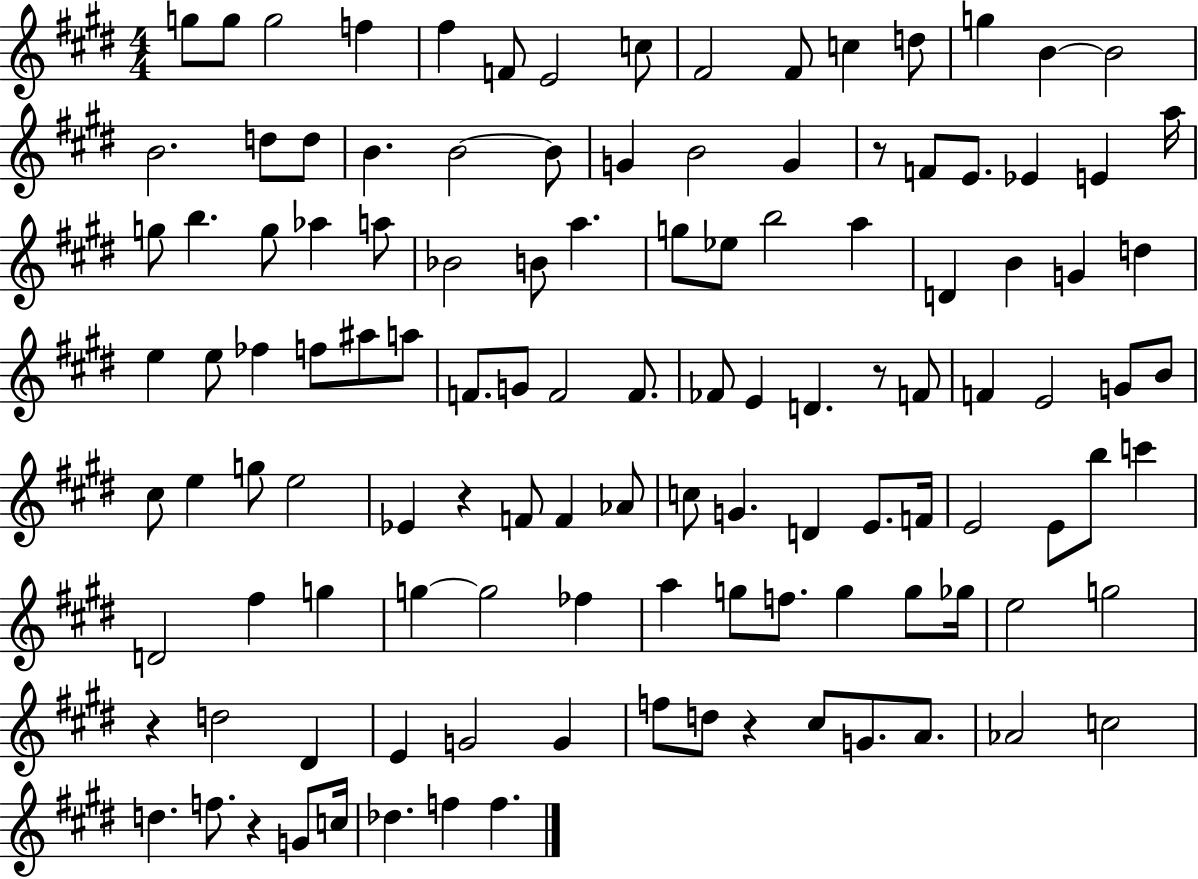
X:1
T:
M:4/4
L:1/8
K:E
=g =g =g4 =f2 | f2 =F E4 =c | F4 F =c2 =d | =g2 B2- B4 |
B6 =d =d | B3 B4- B | =G2 B4 =G2 | z =F E3/2 _E2 =E2 a/2 |
=g b3 =g _a2 =a | _B4 =B a3 | =g _e b4 a2 | =D2 B2 =G2 =d2 |
e2 e _f2 =f ^a =a | =F3/2 =G =F4 =F3/2 | _F E2 =D3 z =F | =F2 E4 =G B |
c e2 =g e4 | _E2 z2 =F =F2 _A | =c =G3 =D2 E3/2 =F/2 | E4 E b =c'2 |
=D4 f2 =g2 | =g2- =g4 _f2 | a2 =g =f3/2 =g2 =g _g/2 | e4 =g4 |
z2 =d4 ^D2 | E2 =G4 =G2 | =f =d z2 c =G3/2 A3/2 | _A4 =c4 |
=d3 =f3/2 z2 =G =c/2 | _d3 =f2 =f3 |]